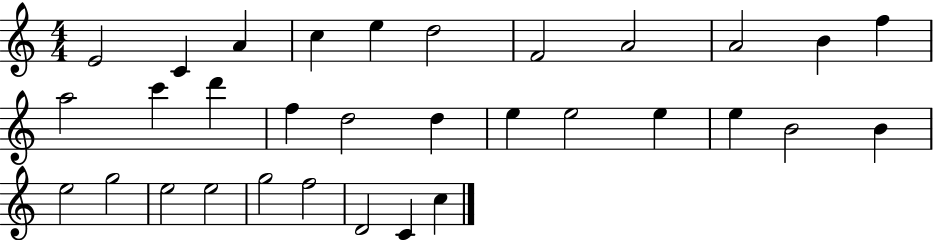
E4/h C4/q A4/q C5/q E5/q D5/h F4/h A4/h A4/h B4/q F5/q A5/h C6/q D6/q F5/q D5/h D5/q E5/q E5/h E5/q E5/q B4/h B4/q E5/h G5/h E5/h E5/h G5/h F5/h D4/h C4/q C5/q